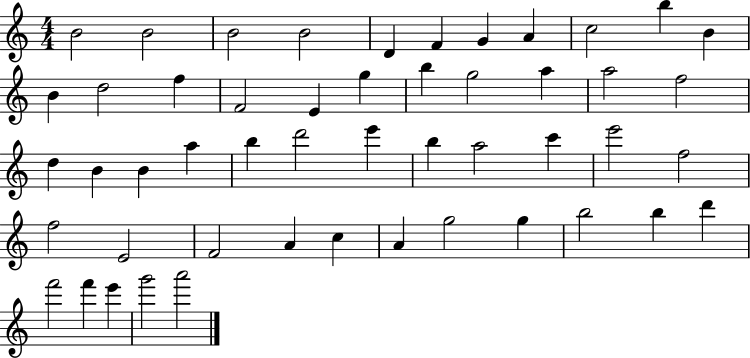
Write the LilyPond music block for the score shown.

{
  \clef treble
  \numericTimeSignature
  \time 4/4
  \key c \major
  b'2 b'2 | b'2 b'2 | d'4 f'4 g'4 a'4 | c''2 b''4 b'4 | \break b'4 d''2 f''4 | f'2 e'4 g''4 | b''4 g''2 a''4 | a''2 f''2 | \break d''4 b'4 b'4 a''4 | b''4 d'''2 e'''4 | b''4 a''2 c'''4 | e'''2 f''2 | \break f''2 e'2 | f'2 a'4 c''4 | a'4 g''2 g''4 | b''2 b''4 d'''4 | \break f'''2 f'''4 e'''4 | g'''2 a'''2 | \bar "|."
}